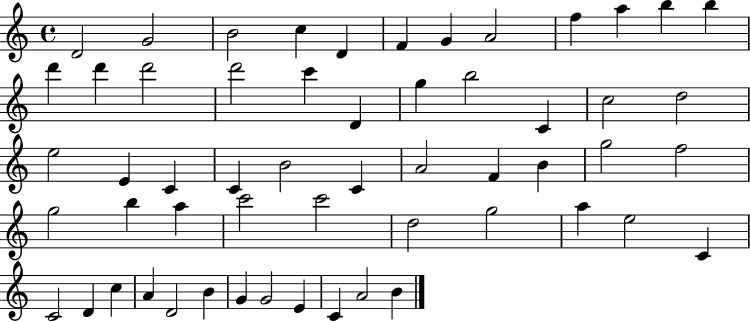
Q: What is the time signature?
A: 4/4